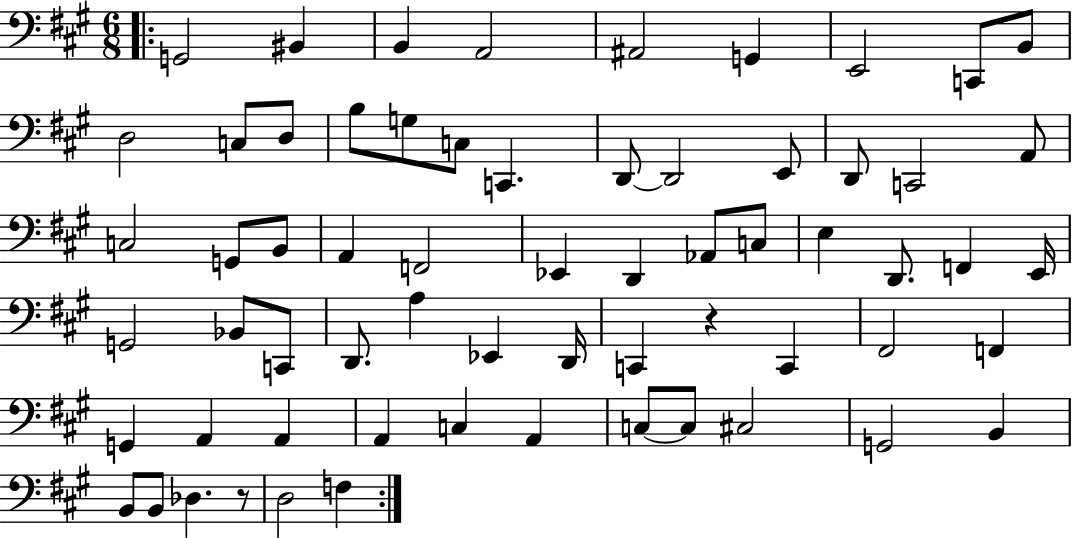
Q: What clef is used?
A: bass